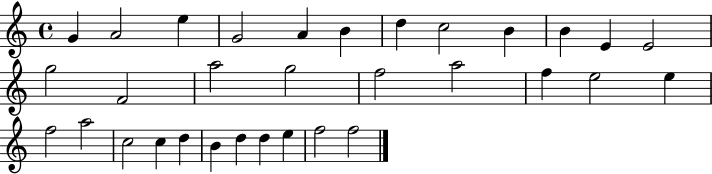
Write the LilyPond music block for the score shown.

{
  \clef treble
  \time 4/4
  \defaultTimeSignature
  \key c \major
  g'4 a'2 e''4 | g'2 a'4 b'4 | d''4 c''2 b'4 | b'4 e'4 e'2 | \break g''2 f'2 | a''2 g''2 | f''2 a''2 | f''4 e''2 e''4 | \break f''2 a''2 | c''2 c''4 d''4 | b'4 d''4 d''4 e''4 | f''2 f''2 | \break \bar "|."
}